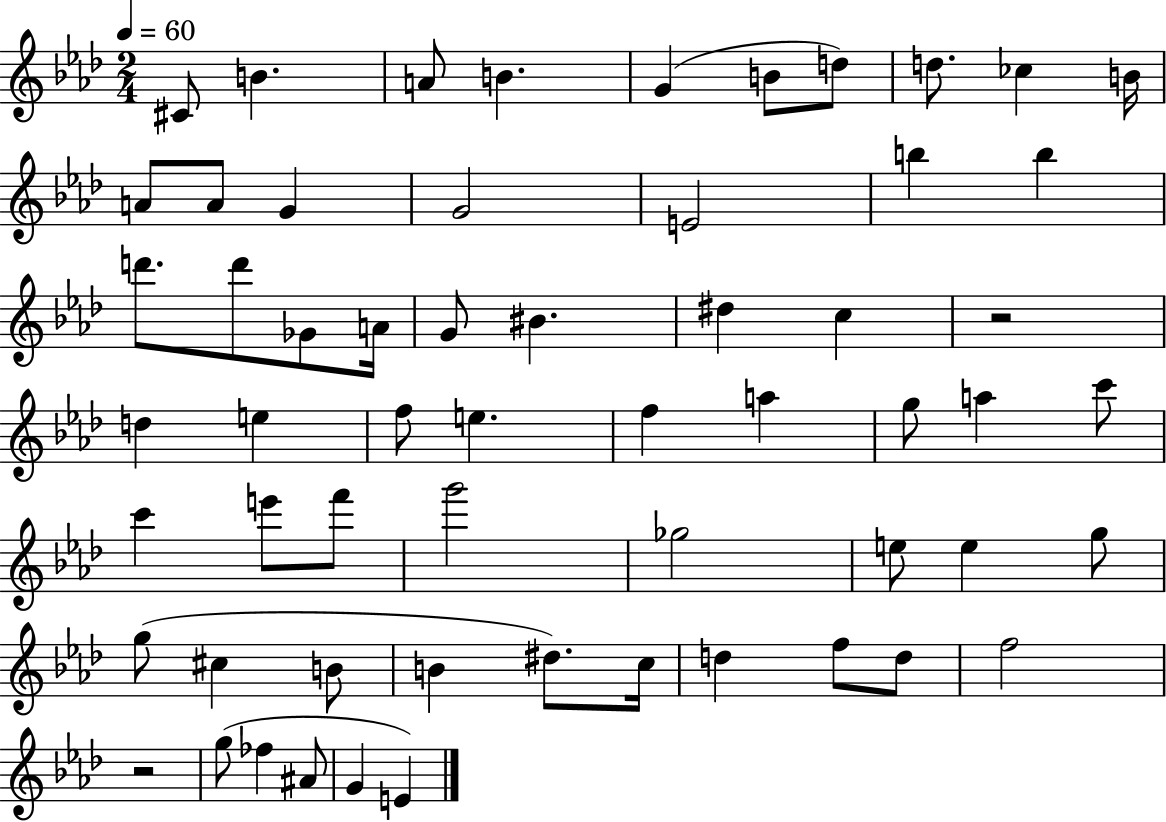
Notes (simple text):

C#4/e B4/q. A4/e B4/q. G4/q B4/e D5/e D5/e. Cb5/q B4/s A4/e A4/e G4/q G4/h E4/h B5/q B5/q D6/e. D6/e Gb4/e A4/s G4/e B#4/q. D#5/q C5/q R/h D5/q E5/q F5/e E5/q. F5/q A5/q G5/e A5/q C6/e C6/q E6/e F6/e G6/h Gb5/h E5/e E5/q G5/e G5/e C#5/q B4/e B4/q D#5/e. C5/s D5/q F5/e D5/e F5/h R/h G5/e Fb5/q A#4/e G4/q E4/q